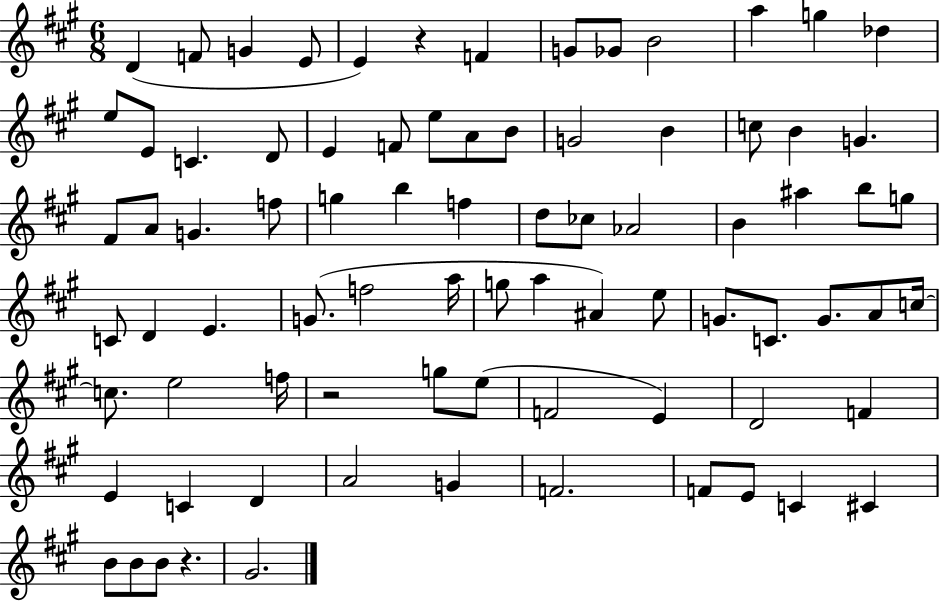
{
  \clef treble
  \numericTimeSignature
  \time 6/8
  \key a \major
  d'4( f'8 g'4 e'8 | e'4) r4 f'4 | g'8 ges'8 b'2 | a''4 g''4 des''4 | \break e''8 e'8 c'4. d'8 | e'4 f'8 e''8 a'8 b'8 | g'2 b'4 | c''8 b'4 g'4. | \break fis'8 a'8 g'4. f''8 | g''4 b''4 f''4 | d''8 ces''8 aes'2 | b'4 ais''4 b''8 g''8 | \break c'8 d'4 e'4. | g'8.( f''2 a''16 | g''8 a''4 ais'4) e''8 | g'8. c'8. g'8. a'8 c''16~ | \break c''8. e''2 f''16 | r2 g''8 e''8( | f'2 e'4) | d'2 f'4 | \break e'4 c'4 d'4 | a'2 g'4 | f'2. | f'8 e'8 c'4 cis'4 | \break b'8 b'8 b'8 r4. | gis'2. | \bar "|."
}